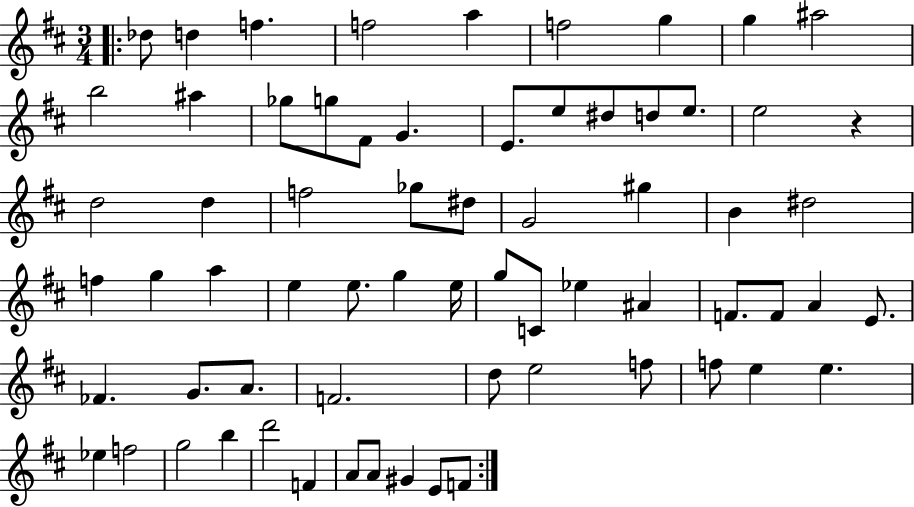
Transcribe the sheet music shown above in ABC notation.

X:1
T:
M:3/4
L:1/8
K:D
|: _d =d2 =f3 | =f4 a2 | =f4 g2 | g2 ^a4 |
b4 ^a2 | _g =g F =G3 | E3/2 e ^d =d e3/2 | e4 z2 |
d4 d2 | =f4 _g ^d | G4 ^g2 | B2 ^d4 |
=f2 g2 a2 | e2 e3/2 g2 e/2 | g =C _e2 ^A2 | =F3/2 =F A2 E3/2 |
_F3 G3/2 A3/2 | =F6 | d e4 =f | =f e2 e3 |
_e2 =f4 | g4 b2 | d'4 =F2 | A A ^G2 E =F :|